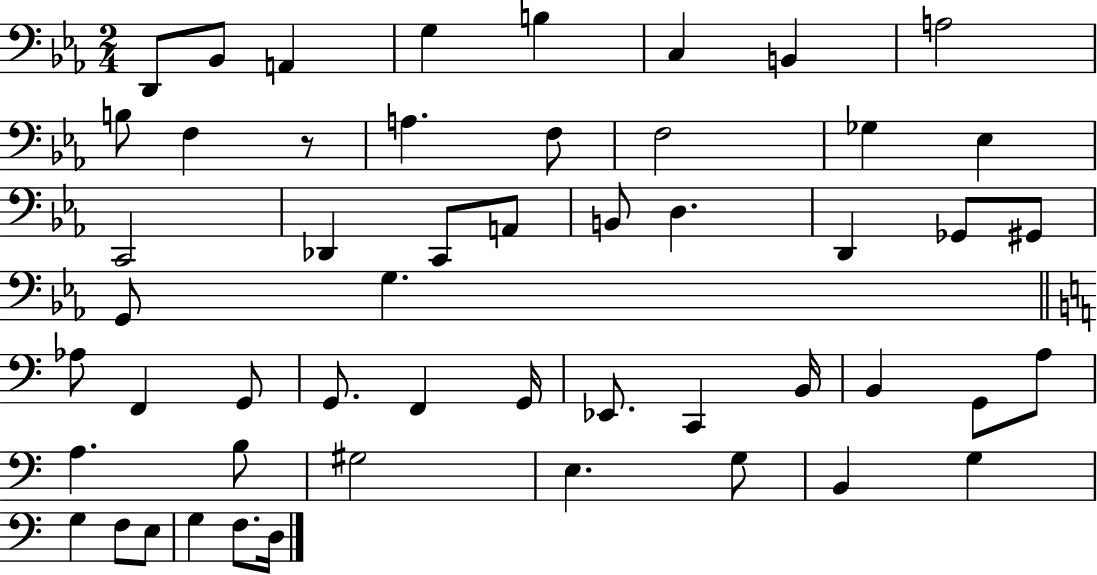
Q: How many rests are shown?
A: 1